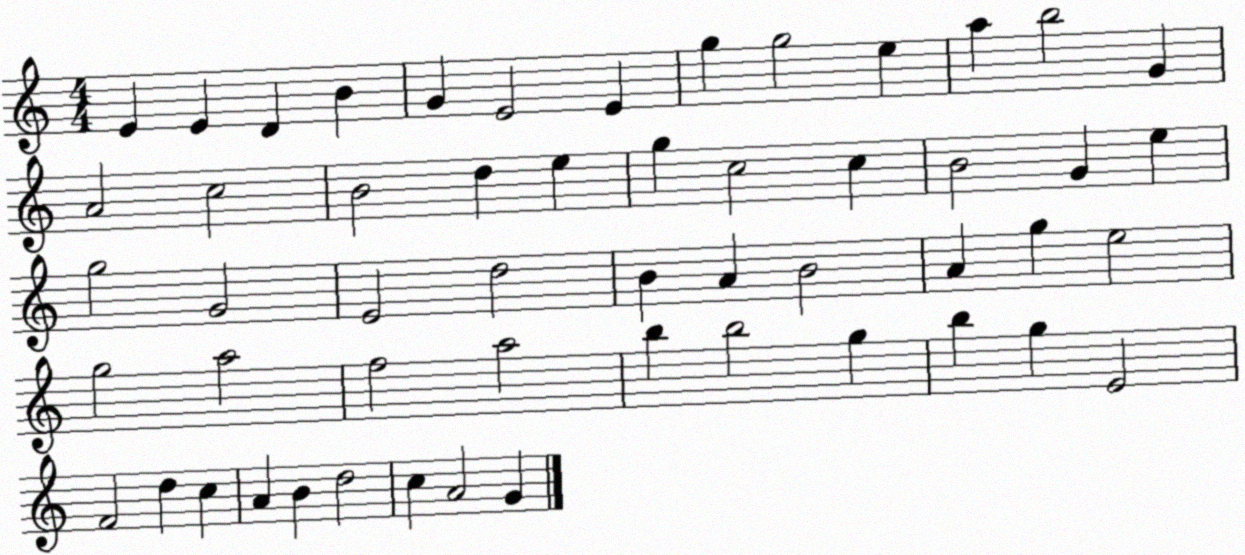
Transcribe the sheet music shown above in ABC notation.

X:1
T:
M:4/4
L:1/8
K:C
E2 E2 D2 B2 | G2 E4 E2 | g2 g4 e2 | a2 b4 G2 |
A4 c4 | B4 d2 e2 | g2 c4 c2 | B4 G2 e2 |
g4 G4 | E4 d4 | B2 A2 B4 | A2 g2 e4 |
g4 a4 | f4 a4 | b2 b4 g2 | b2 g2 E4 |
F4 d2 c2 | A2 B2 d4 | c2 A4 G2 |]